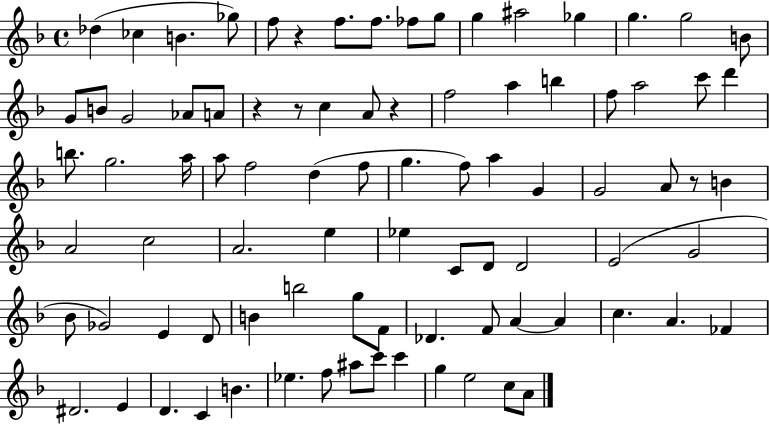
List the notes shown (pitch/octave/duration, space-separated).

Db5/q Cb5/q B4/q. Gb5/e F5/e R/q F5/e. F5/e. Fb5/e G5/e G5/q A#5/h Gb5/q G5/q. G5/h B4/e G4/e B4/e G4/h Ab4/e A4/e R/q R/e C5/q A4/e R/q F5/h A5/q B5/q F5/e A5/h C6/e D6/q B5/e. G5/h. A5/s A5/e F5/h D5/q F5/e G5/q. F5/e A5/q G4/q G4/h A4/e R/e B4/q A4/h C5/h A4/h. E5/q Eb5/q C4/e D4/e D4/h E4/h G4/h Bb4/e Gb4/h E4/q D4/e B4/q B5/h G5/e F4/e Db4/q. F4/e A4/q A4/q C5/q. A4/q. Fb4/q D#4/h. E4/q D4/q. C4/q B4/q. Eb5/q. F5/e A#5/e C6/e C6/q G5/q E5/h C5/e A4/e